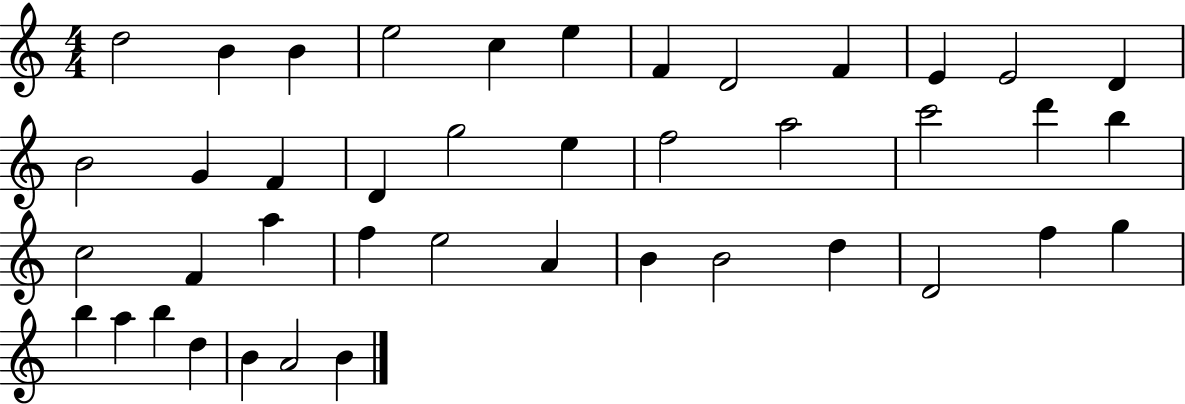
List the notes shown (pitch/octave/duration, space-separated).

D5/h B4/q B4/q E5/h C5/q E5/q F4/q D4/h F4/q E4/q E4/h D4/q B4/h G4/q F4/q D4/q G5/h E5/q F5/h A5/h C6/h D6/q B5/q C5/h F4/q A5/q F5/q E5/h A4/q B4/q B4/h D5/q D4/h F5/q G5/q B5/q A5/q B5/q D5/q B4/q A4/h B4/q